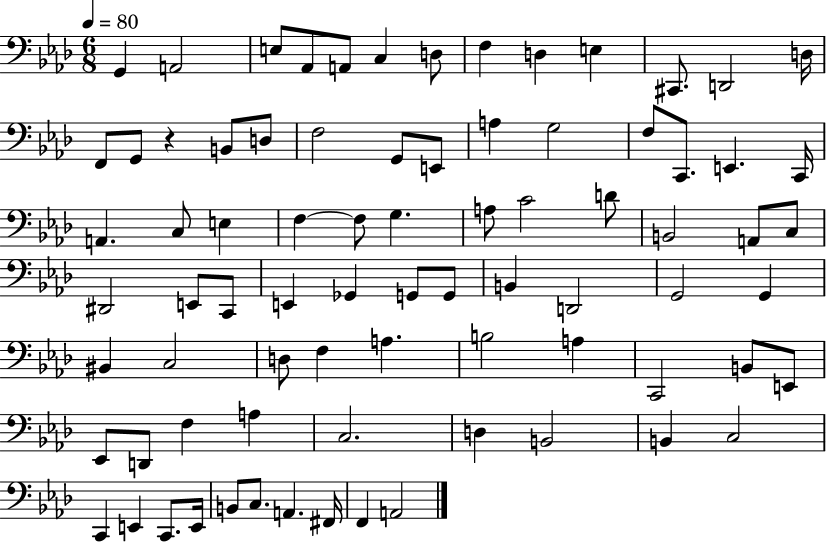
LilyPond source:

{
  \clef bass
  \numericTimeSignature
  \time 6/8
  \key aes \major
  \tempo 4 = 80
  g,4 a,2 | e8 aes,8 a,8 c4 d8 | f4 d4 e4 | cis,8. d,2 d16 | \break f,8 g,8 r4 b,8 d8 | f2 g,8 e,8 | a4 g2 | f8 c,8. e,4. c,16 | \break a,4. c8 e4 | f4~ f8 g4. | a8 c'2 d'8 | b,2 a,8 c8 | \break dis,2 e,8 c,8 | e,4 ges,4 g,8 g,8 | b,4 d,2 | g,2 g,4 | \break bis,4 c2 | d8 f4 a4. | b2 a4 | c,2 b,8 e,8 | \break ees,8 d,8 f4 a4 | c2. | d4 b,2 | b,4 c2 | \break c,4 e,4 c,8. e,16 | b,8 c8. a,4. fis,16 | f,4 a,2 | \bar "|."
}